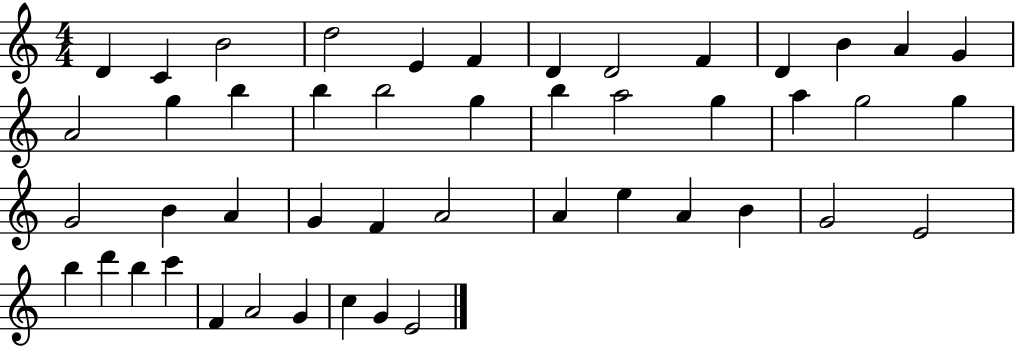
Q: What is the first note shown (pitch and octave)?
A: D4